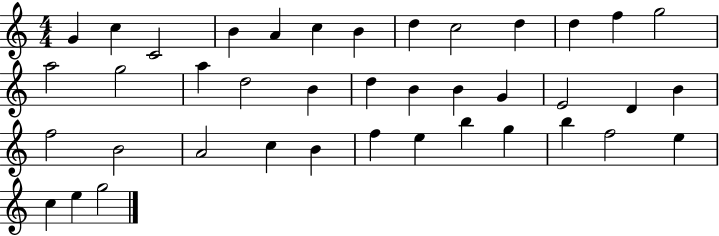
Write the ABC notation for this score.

X:1
T:
M:4/4
L:1/8
K:C
G2 c2 C4 | B2 A2 c2 B2 | d2 c4 d2 | d2 f2 g4 |
a4 g4 | a2 d4 B2 | d2 B2 B2 G2 | E4 D2 B2 |
f4 B4 | A4 c2 B2 | f2 e2 b2 g2 | b2 f4 e2 |
c2 e2 g4 |]